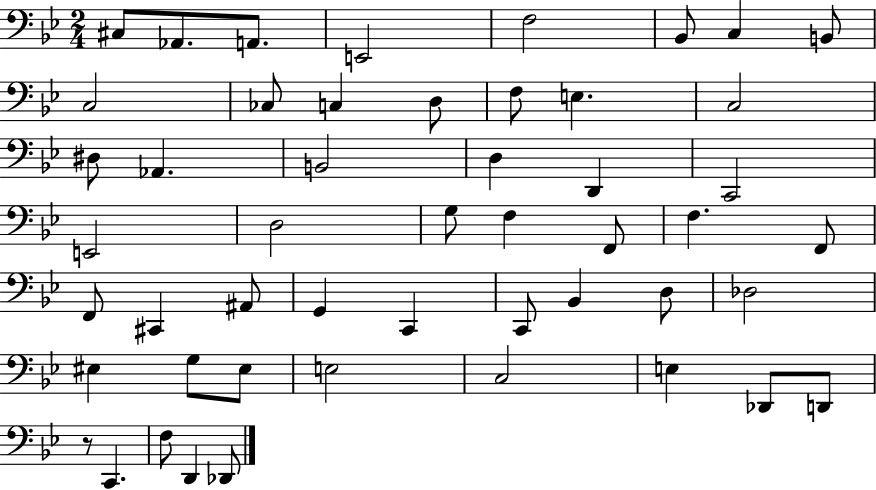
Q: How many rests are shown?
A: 1